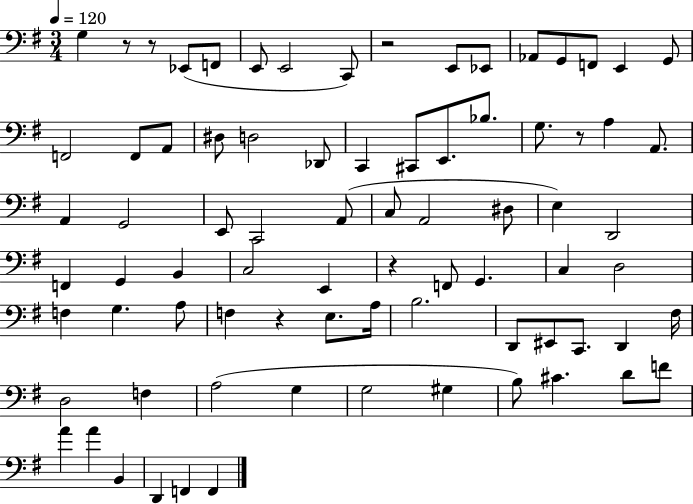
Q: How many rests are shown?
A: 6